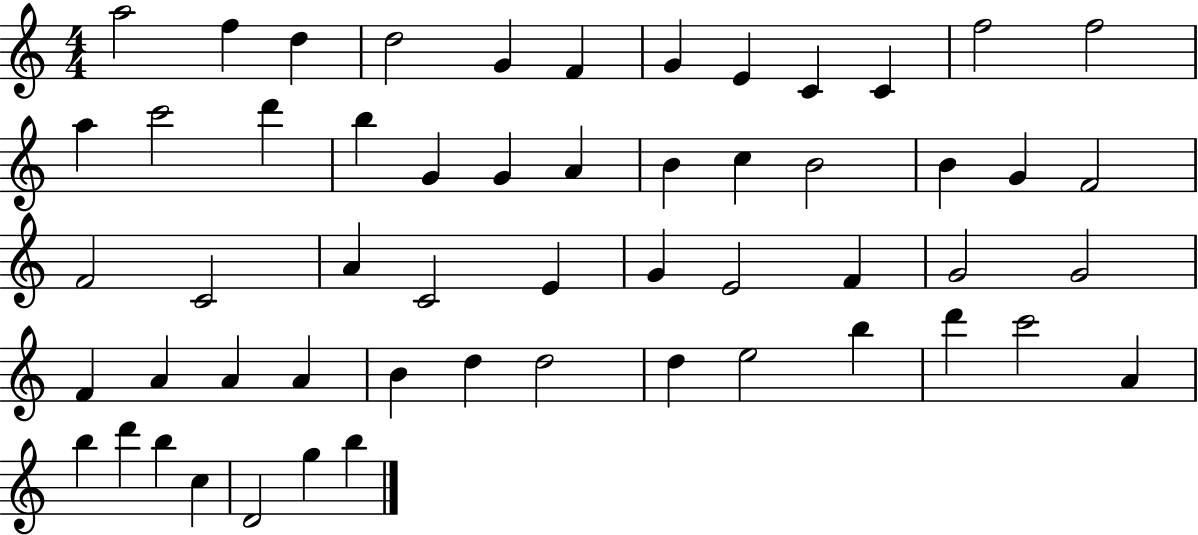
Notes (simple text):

A5/h F5/q D5/q D5/h G4/q F4/q G4/q E4/q C4/q C4/q F5/h F5/h A5/q C6/h D6/q B5/q G4/q G4/q A4/q B4/q C5/q B4/h B4/q G4/q F4/h F4/h C4/h A4/q C4/h E4/q G4/q E4/h F4/q G4/h G4/h F4/q A4/q A4/q A4/q B4/q D5/q D5/h D5/q E5/h B5/q D6/q C6/h A4/q B5/q D6/q B5/q C5/q D4/h G5/q B5/q